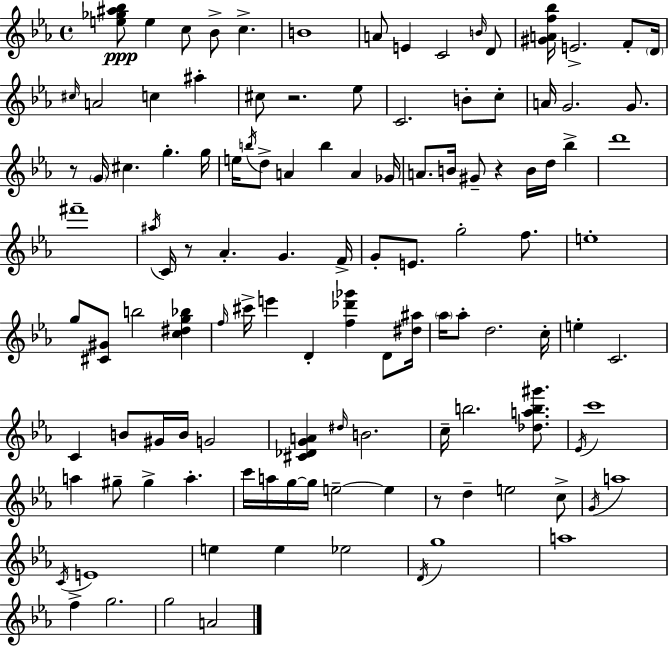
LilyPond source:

{
  \clef treble
  \time 4/4
  \defaultTimeSignature
  \key c \minor
  <e'' ges'' ais'' bes''>8\ppp e''4 c''8 bes'8-> c''4.-> | b'1 | a'8 e'4 c'2 \grace { b'16 } d'8 | <gis' a' f'' bes''>16 e'2.-> f'8-. \parenthesize d'16 | \break \grace { cis''16 } a'2 c''4 ais''4-. | cis''8 r2. ees''8 | c'2. b'8-. c''8-. | a'16 g'2. g'8. | \break r8 \parenthesize g'16 cis''4. g''4.-. g''16 | e''16 \acciaccatura { b''16 } d''8-> a'4 b''4 a'4 ges'16 | a'8. b'16 gis'8-- r4 b'16 d''16 bes''4-> | d'''1 | \break fis'''1-- | \acciaccatura { ais''16 } c'16 r8 aes'4.-. g'4. f'16-> | g'8-. e'8. g''2-. f''8. | e''1-. | \break g''8 <cis' gis'>8 b''2 <c'' dis'' g'' bes''>4 | \grace { f''16 } cis'''16-> e'''4 d'4-. <f'' des''' ges'''>4 d'8 <dis'' ais''>16 | \parenthesize aes''16 aes''8-. d''2. c''16-. | e''4-. c'2. | \break c'4 b'8 gis'16 b'16 g'2 | <cis' des' g' a'>4 \grace { dis''16 } b'2. | c''16-- b''2. <des'' a'' b'' gis'''>8. | \acciaccatura { ees'16 } c'''1 | \break a''4 gis''8-- gis''4-> a''4.-. | c'''16 a''16 g''16~ g''16 e''2--~ e''4 | r8 d''4-- e''2 c''8-> | \acciaccatura { g'16 } a''1 | \break \acciaccatura { c'16 } e'1 | e''4 e''4 ees''2 | \acciaccatura { d'16 } g''1 | a''1 | \break f''4-> g''2. | g''2 a'2 | \bar "|."
}